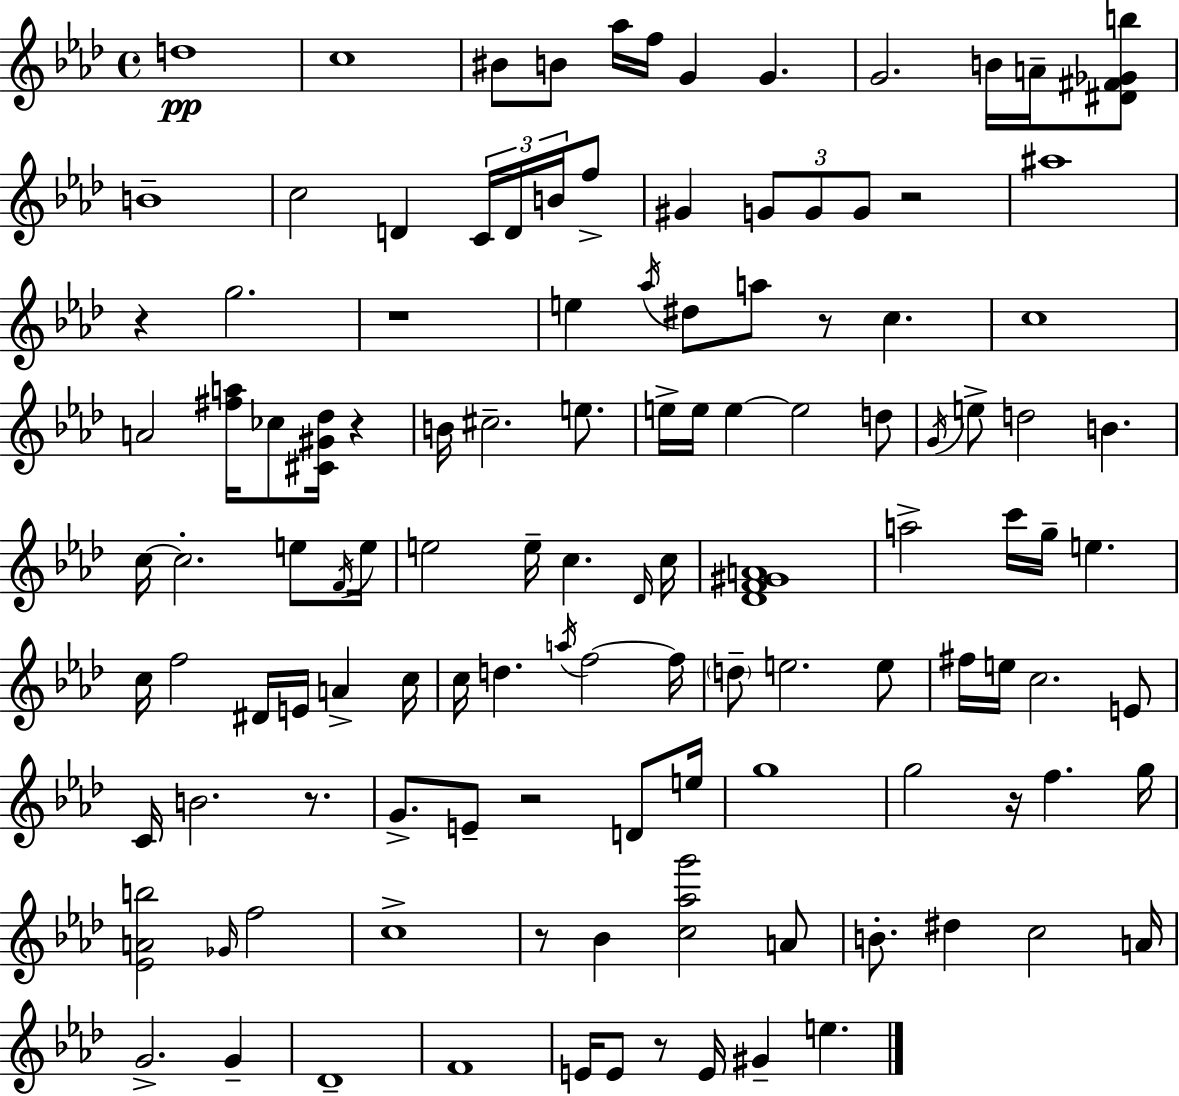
X:1
T:
M:C
L:1/8
K:Ab
!pp!=d8 | c8 | ^B =B a/2 f/2 G2 G3 | G6 =B/2 !tenuto!=A/2 [^D^F_G=b] |
!tenuto!=B8 | c4 =D2 (3C/2 =D/2 =B/2 !accent!f | ^G2 (3=G =G =G z4 | ^a8 |
z2 g6 | z8 | =e2 {/a/2} ^d =a z c3 | c8 |
=A4 [^f=a]/2 _c [^C^Gd]/2 z2 | =B/2 !tenuto!^c6 =e3/2 | !accent!=e/2 =e/2 =e2- =e4 =d | {/G/2} !accent!=e =d4 =B3 |
c/2- .c6 =e {/F/2} =e/2 | =e4 !tenuto!=e/2 c3 {D/2} c/2 | [DF^G=A]8 | !accent!=a4 c'/2 !tenuto!g/2 =e3 |
c/2 f4 ^D/2 =E/2 !accent!=A2 c/2 | c/2 =d3 {/=a/2} f4- f/2 | !tenuto!=d =e6 =e | ^f/2 =e/2 c6 =E |
C/2 =B6 z3/2 | !accent!G3/2 !tenuto!=E z4 =D =e/2 | g8 | g4 z/2 f3 g/2 |
[E=A=b]4 {_G/2} f4 | !accent!c8 | z B2 [cag']4 =A | .=B3/2 ^d2 c4 =A/2 |
!accent!G6 !tenuto!G2 | !tenuto!D8 | F8 | =E/2 =E z =E/2 !tenuto!^G2 =e3 |]